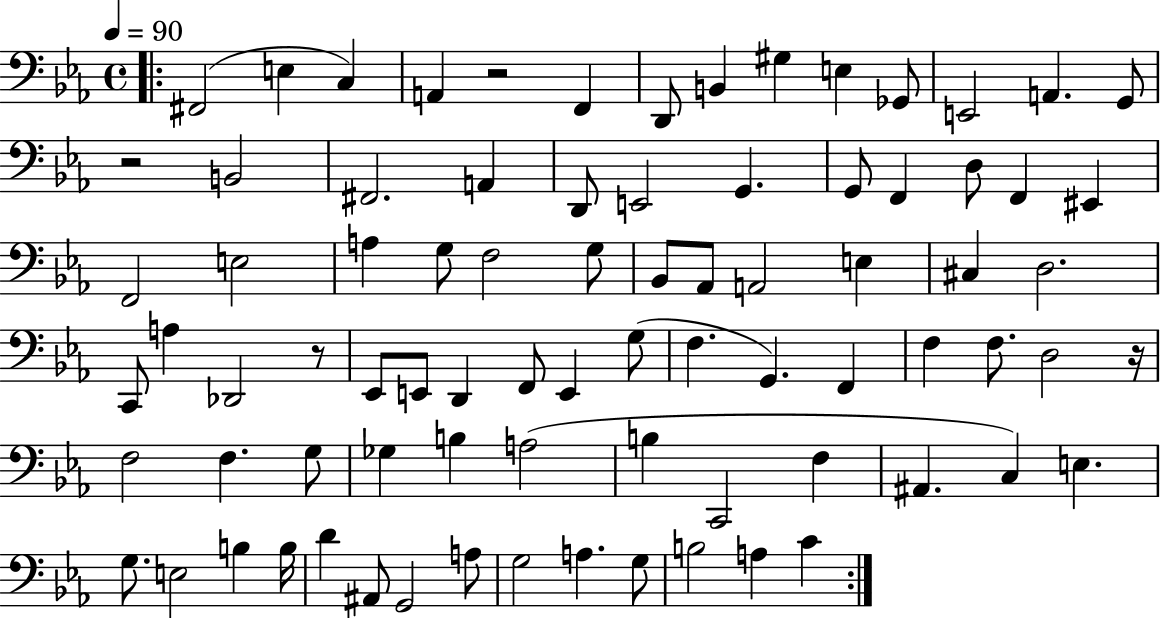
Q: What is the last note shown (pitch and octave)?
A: C4